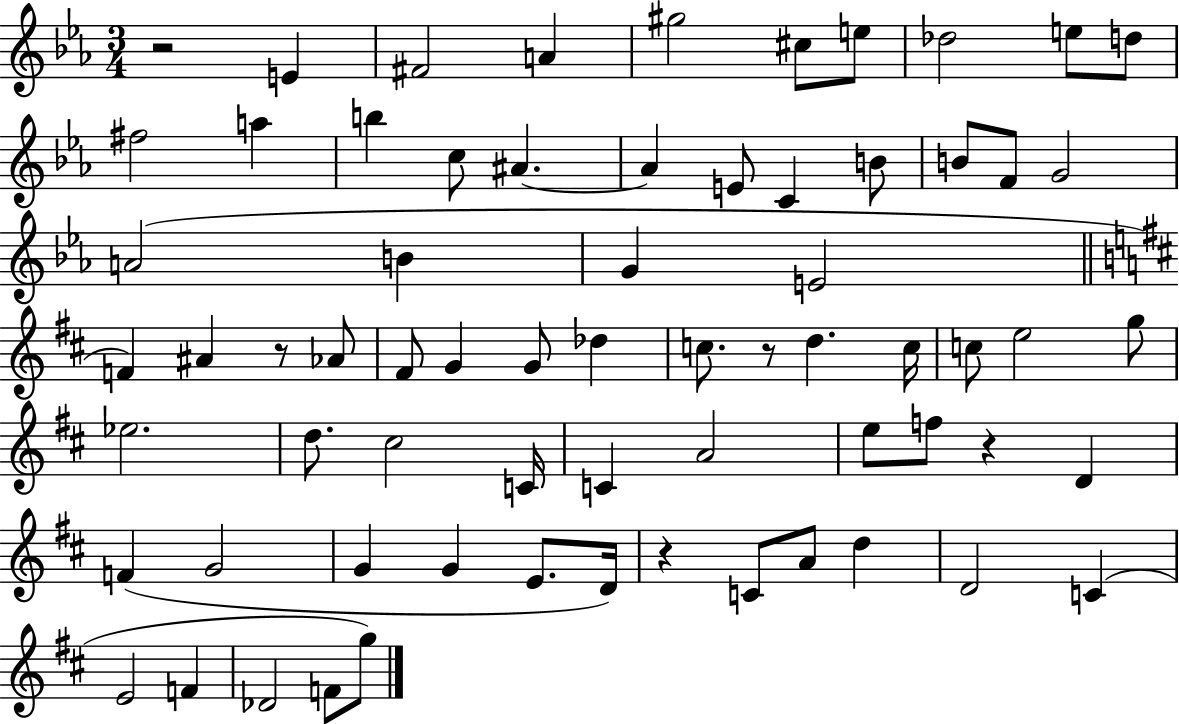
R/h E4/q F#4/h A4/q G#5/h C#5/e E5/e Db5/h E5/e D5/e F#5/h A5/q B5/q C5/e A#4/q. A#4/q E4/e C4/q B4/e B4/e F4/e G4/h A4/h B4/q G4/q E4/h F4/q A#4/q R/e Ab4/e F#4/e G4/q G4/e Db5/q C5/e. R/e D5/q. C5/s C5/e E5/h G5/e Eb5/h. D5/e. C#5/h C4/s C4/q A4/h E5/e F5/e R/q D4/q F4/q G4/h G4/q G4/q E4/e. D4/s R/q C4/e A4/e D5/q D4/h C4/q E4/h F4/q Db4/h F4/e G5/e